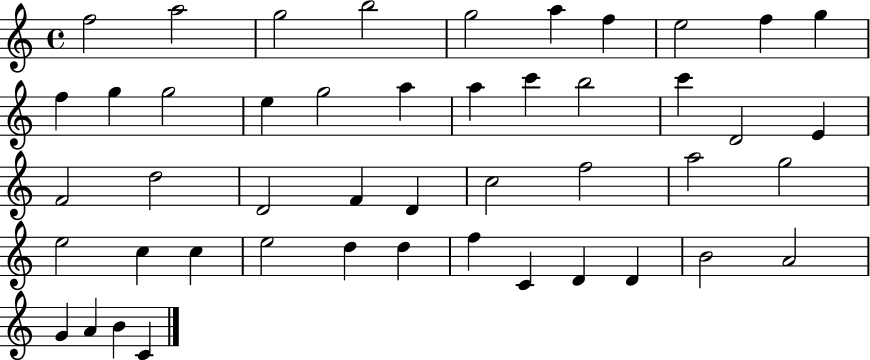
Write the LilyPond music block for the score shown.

{
  \clef treble
  \time 4/4
  \defaultTimeSignature
  \key c \major
  f''2 a''2 | g''2 b''2 | g''2 a''4 f''4 | e''2 f''4 g''4 | \break f''4 g''4 g''2 | e''4 g''2 a''4 | a''4 c'''4 b''2 | c'''4 d'2 e'4 | \break f'2 d''2 | d'2 f'4 d'4 | c''2 f''2 | a''2 g''2 | \break e''2 c''4 c''4 | e''2 d''4 d''4 | f''4 c'4 d'4 d'4 | b'2 a'2 | \break g'4 a'4 b'4 c'4 | \bar "|."
}